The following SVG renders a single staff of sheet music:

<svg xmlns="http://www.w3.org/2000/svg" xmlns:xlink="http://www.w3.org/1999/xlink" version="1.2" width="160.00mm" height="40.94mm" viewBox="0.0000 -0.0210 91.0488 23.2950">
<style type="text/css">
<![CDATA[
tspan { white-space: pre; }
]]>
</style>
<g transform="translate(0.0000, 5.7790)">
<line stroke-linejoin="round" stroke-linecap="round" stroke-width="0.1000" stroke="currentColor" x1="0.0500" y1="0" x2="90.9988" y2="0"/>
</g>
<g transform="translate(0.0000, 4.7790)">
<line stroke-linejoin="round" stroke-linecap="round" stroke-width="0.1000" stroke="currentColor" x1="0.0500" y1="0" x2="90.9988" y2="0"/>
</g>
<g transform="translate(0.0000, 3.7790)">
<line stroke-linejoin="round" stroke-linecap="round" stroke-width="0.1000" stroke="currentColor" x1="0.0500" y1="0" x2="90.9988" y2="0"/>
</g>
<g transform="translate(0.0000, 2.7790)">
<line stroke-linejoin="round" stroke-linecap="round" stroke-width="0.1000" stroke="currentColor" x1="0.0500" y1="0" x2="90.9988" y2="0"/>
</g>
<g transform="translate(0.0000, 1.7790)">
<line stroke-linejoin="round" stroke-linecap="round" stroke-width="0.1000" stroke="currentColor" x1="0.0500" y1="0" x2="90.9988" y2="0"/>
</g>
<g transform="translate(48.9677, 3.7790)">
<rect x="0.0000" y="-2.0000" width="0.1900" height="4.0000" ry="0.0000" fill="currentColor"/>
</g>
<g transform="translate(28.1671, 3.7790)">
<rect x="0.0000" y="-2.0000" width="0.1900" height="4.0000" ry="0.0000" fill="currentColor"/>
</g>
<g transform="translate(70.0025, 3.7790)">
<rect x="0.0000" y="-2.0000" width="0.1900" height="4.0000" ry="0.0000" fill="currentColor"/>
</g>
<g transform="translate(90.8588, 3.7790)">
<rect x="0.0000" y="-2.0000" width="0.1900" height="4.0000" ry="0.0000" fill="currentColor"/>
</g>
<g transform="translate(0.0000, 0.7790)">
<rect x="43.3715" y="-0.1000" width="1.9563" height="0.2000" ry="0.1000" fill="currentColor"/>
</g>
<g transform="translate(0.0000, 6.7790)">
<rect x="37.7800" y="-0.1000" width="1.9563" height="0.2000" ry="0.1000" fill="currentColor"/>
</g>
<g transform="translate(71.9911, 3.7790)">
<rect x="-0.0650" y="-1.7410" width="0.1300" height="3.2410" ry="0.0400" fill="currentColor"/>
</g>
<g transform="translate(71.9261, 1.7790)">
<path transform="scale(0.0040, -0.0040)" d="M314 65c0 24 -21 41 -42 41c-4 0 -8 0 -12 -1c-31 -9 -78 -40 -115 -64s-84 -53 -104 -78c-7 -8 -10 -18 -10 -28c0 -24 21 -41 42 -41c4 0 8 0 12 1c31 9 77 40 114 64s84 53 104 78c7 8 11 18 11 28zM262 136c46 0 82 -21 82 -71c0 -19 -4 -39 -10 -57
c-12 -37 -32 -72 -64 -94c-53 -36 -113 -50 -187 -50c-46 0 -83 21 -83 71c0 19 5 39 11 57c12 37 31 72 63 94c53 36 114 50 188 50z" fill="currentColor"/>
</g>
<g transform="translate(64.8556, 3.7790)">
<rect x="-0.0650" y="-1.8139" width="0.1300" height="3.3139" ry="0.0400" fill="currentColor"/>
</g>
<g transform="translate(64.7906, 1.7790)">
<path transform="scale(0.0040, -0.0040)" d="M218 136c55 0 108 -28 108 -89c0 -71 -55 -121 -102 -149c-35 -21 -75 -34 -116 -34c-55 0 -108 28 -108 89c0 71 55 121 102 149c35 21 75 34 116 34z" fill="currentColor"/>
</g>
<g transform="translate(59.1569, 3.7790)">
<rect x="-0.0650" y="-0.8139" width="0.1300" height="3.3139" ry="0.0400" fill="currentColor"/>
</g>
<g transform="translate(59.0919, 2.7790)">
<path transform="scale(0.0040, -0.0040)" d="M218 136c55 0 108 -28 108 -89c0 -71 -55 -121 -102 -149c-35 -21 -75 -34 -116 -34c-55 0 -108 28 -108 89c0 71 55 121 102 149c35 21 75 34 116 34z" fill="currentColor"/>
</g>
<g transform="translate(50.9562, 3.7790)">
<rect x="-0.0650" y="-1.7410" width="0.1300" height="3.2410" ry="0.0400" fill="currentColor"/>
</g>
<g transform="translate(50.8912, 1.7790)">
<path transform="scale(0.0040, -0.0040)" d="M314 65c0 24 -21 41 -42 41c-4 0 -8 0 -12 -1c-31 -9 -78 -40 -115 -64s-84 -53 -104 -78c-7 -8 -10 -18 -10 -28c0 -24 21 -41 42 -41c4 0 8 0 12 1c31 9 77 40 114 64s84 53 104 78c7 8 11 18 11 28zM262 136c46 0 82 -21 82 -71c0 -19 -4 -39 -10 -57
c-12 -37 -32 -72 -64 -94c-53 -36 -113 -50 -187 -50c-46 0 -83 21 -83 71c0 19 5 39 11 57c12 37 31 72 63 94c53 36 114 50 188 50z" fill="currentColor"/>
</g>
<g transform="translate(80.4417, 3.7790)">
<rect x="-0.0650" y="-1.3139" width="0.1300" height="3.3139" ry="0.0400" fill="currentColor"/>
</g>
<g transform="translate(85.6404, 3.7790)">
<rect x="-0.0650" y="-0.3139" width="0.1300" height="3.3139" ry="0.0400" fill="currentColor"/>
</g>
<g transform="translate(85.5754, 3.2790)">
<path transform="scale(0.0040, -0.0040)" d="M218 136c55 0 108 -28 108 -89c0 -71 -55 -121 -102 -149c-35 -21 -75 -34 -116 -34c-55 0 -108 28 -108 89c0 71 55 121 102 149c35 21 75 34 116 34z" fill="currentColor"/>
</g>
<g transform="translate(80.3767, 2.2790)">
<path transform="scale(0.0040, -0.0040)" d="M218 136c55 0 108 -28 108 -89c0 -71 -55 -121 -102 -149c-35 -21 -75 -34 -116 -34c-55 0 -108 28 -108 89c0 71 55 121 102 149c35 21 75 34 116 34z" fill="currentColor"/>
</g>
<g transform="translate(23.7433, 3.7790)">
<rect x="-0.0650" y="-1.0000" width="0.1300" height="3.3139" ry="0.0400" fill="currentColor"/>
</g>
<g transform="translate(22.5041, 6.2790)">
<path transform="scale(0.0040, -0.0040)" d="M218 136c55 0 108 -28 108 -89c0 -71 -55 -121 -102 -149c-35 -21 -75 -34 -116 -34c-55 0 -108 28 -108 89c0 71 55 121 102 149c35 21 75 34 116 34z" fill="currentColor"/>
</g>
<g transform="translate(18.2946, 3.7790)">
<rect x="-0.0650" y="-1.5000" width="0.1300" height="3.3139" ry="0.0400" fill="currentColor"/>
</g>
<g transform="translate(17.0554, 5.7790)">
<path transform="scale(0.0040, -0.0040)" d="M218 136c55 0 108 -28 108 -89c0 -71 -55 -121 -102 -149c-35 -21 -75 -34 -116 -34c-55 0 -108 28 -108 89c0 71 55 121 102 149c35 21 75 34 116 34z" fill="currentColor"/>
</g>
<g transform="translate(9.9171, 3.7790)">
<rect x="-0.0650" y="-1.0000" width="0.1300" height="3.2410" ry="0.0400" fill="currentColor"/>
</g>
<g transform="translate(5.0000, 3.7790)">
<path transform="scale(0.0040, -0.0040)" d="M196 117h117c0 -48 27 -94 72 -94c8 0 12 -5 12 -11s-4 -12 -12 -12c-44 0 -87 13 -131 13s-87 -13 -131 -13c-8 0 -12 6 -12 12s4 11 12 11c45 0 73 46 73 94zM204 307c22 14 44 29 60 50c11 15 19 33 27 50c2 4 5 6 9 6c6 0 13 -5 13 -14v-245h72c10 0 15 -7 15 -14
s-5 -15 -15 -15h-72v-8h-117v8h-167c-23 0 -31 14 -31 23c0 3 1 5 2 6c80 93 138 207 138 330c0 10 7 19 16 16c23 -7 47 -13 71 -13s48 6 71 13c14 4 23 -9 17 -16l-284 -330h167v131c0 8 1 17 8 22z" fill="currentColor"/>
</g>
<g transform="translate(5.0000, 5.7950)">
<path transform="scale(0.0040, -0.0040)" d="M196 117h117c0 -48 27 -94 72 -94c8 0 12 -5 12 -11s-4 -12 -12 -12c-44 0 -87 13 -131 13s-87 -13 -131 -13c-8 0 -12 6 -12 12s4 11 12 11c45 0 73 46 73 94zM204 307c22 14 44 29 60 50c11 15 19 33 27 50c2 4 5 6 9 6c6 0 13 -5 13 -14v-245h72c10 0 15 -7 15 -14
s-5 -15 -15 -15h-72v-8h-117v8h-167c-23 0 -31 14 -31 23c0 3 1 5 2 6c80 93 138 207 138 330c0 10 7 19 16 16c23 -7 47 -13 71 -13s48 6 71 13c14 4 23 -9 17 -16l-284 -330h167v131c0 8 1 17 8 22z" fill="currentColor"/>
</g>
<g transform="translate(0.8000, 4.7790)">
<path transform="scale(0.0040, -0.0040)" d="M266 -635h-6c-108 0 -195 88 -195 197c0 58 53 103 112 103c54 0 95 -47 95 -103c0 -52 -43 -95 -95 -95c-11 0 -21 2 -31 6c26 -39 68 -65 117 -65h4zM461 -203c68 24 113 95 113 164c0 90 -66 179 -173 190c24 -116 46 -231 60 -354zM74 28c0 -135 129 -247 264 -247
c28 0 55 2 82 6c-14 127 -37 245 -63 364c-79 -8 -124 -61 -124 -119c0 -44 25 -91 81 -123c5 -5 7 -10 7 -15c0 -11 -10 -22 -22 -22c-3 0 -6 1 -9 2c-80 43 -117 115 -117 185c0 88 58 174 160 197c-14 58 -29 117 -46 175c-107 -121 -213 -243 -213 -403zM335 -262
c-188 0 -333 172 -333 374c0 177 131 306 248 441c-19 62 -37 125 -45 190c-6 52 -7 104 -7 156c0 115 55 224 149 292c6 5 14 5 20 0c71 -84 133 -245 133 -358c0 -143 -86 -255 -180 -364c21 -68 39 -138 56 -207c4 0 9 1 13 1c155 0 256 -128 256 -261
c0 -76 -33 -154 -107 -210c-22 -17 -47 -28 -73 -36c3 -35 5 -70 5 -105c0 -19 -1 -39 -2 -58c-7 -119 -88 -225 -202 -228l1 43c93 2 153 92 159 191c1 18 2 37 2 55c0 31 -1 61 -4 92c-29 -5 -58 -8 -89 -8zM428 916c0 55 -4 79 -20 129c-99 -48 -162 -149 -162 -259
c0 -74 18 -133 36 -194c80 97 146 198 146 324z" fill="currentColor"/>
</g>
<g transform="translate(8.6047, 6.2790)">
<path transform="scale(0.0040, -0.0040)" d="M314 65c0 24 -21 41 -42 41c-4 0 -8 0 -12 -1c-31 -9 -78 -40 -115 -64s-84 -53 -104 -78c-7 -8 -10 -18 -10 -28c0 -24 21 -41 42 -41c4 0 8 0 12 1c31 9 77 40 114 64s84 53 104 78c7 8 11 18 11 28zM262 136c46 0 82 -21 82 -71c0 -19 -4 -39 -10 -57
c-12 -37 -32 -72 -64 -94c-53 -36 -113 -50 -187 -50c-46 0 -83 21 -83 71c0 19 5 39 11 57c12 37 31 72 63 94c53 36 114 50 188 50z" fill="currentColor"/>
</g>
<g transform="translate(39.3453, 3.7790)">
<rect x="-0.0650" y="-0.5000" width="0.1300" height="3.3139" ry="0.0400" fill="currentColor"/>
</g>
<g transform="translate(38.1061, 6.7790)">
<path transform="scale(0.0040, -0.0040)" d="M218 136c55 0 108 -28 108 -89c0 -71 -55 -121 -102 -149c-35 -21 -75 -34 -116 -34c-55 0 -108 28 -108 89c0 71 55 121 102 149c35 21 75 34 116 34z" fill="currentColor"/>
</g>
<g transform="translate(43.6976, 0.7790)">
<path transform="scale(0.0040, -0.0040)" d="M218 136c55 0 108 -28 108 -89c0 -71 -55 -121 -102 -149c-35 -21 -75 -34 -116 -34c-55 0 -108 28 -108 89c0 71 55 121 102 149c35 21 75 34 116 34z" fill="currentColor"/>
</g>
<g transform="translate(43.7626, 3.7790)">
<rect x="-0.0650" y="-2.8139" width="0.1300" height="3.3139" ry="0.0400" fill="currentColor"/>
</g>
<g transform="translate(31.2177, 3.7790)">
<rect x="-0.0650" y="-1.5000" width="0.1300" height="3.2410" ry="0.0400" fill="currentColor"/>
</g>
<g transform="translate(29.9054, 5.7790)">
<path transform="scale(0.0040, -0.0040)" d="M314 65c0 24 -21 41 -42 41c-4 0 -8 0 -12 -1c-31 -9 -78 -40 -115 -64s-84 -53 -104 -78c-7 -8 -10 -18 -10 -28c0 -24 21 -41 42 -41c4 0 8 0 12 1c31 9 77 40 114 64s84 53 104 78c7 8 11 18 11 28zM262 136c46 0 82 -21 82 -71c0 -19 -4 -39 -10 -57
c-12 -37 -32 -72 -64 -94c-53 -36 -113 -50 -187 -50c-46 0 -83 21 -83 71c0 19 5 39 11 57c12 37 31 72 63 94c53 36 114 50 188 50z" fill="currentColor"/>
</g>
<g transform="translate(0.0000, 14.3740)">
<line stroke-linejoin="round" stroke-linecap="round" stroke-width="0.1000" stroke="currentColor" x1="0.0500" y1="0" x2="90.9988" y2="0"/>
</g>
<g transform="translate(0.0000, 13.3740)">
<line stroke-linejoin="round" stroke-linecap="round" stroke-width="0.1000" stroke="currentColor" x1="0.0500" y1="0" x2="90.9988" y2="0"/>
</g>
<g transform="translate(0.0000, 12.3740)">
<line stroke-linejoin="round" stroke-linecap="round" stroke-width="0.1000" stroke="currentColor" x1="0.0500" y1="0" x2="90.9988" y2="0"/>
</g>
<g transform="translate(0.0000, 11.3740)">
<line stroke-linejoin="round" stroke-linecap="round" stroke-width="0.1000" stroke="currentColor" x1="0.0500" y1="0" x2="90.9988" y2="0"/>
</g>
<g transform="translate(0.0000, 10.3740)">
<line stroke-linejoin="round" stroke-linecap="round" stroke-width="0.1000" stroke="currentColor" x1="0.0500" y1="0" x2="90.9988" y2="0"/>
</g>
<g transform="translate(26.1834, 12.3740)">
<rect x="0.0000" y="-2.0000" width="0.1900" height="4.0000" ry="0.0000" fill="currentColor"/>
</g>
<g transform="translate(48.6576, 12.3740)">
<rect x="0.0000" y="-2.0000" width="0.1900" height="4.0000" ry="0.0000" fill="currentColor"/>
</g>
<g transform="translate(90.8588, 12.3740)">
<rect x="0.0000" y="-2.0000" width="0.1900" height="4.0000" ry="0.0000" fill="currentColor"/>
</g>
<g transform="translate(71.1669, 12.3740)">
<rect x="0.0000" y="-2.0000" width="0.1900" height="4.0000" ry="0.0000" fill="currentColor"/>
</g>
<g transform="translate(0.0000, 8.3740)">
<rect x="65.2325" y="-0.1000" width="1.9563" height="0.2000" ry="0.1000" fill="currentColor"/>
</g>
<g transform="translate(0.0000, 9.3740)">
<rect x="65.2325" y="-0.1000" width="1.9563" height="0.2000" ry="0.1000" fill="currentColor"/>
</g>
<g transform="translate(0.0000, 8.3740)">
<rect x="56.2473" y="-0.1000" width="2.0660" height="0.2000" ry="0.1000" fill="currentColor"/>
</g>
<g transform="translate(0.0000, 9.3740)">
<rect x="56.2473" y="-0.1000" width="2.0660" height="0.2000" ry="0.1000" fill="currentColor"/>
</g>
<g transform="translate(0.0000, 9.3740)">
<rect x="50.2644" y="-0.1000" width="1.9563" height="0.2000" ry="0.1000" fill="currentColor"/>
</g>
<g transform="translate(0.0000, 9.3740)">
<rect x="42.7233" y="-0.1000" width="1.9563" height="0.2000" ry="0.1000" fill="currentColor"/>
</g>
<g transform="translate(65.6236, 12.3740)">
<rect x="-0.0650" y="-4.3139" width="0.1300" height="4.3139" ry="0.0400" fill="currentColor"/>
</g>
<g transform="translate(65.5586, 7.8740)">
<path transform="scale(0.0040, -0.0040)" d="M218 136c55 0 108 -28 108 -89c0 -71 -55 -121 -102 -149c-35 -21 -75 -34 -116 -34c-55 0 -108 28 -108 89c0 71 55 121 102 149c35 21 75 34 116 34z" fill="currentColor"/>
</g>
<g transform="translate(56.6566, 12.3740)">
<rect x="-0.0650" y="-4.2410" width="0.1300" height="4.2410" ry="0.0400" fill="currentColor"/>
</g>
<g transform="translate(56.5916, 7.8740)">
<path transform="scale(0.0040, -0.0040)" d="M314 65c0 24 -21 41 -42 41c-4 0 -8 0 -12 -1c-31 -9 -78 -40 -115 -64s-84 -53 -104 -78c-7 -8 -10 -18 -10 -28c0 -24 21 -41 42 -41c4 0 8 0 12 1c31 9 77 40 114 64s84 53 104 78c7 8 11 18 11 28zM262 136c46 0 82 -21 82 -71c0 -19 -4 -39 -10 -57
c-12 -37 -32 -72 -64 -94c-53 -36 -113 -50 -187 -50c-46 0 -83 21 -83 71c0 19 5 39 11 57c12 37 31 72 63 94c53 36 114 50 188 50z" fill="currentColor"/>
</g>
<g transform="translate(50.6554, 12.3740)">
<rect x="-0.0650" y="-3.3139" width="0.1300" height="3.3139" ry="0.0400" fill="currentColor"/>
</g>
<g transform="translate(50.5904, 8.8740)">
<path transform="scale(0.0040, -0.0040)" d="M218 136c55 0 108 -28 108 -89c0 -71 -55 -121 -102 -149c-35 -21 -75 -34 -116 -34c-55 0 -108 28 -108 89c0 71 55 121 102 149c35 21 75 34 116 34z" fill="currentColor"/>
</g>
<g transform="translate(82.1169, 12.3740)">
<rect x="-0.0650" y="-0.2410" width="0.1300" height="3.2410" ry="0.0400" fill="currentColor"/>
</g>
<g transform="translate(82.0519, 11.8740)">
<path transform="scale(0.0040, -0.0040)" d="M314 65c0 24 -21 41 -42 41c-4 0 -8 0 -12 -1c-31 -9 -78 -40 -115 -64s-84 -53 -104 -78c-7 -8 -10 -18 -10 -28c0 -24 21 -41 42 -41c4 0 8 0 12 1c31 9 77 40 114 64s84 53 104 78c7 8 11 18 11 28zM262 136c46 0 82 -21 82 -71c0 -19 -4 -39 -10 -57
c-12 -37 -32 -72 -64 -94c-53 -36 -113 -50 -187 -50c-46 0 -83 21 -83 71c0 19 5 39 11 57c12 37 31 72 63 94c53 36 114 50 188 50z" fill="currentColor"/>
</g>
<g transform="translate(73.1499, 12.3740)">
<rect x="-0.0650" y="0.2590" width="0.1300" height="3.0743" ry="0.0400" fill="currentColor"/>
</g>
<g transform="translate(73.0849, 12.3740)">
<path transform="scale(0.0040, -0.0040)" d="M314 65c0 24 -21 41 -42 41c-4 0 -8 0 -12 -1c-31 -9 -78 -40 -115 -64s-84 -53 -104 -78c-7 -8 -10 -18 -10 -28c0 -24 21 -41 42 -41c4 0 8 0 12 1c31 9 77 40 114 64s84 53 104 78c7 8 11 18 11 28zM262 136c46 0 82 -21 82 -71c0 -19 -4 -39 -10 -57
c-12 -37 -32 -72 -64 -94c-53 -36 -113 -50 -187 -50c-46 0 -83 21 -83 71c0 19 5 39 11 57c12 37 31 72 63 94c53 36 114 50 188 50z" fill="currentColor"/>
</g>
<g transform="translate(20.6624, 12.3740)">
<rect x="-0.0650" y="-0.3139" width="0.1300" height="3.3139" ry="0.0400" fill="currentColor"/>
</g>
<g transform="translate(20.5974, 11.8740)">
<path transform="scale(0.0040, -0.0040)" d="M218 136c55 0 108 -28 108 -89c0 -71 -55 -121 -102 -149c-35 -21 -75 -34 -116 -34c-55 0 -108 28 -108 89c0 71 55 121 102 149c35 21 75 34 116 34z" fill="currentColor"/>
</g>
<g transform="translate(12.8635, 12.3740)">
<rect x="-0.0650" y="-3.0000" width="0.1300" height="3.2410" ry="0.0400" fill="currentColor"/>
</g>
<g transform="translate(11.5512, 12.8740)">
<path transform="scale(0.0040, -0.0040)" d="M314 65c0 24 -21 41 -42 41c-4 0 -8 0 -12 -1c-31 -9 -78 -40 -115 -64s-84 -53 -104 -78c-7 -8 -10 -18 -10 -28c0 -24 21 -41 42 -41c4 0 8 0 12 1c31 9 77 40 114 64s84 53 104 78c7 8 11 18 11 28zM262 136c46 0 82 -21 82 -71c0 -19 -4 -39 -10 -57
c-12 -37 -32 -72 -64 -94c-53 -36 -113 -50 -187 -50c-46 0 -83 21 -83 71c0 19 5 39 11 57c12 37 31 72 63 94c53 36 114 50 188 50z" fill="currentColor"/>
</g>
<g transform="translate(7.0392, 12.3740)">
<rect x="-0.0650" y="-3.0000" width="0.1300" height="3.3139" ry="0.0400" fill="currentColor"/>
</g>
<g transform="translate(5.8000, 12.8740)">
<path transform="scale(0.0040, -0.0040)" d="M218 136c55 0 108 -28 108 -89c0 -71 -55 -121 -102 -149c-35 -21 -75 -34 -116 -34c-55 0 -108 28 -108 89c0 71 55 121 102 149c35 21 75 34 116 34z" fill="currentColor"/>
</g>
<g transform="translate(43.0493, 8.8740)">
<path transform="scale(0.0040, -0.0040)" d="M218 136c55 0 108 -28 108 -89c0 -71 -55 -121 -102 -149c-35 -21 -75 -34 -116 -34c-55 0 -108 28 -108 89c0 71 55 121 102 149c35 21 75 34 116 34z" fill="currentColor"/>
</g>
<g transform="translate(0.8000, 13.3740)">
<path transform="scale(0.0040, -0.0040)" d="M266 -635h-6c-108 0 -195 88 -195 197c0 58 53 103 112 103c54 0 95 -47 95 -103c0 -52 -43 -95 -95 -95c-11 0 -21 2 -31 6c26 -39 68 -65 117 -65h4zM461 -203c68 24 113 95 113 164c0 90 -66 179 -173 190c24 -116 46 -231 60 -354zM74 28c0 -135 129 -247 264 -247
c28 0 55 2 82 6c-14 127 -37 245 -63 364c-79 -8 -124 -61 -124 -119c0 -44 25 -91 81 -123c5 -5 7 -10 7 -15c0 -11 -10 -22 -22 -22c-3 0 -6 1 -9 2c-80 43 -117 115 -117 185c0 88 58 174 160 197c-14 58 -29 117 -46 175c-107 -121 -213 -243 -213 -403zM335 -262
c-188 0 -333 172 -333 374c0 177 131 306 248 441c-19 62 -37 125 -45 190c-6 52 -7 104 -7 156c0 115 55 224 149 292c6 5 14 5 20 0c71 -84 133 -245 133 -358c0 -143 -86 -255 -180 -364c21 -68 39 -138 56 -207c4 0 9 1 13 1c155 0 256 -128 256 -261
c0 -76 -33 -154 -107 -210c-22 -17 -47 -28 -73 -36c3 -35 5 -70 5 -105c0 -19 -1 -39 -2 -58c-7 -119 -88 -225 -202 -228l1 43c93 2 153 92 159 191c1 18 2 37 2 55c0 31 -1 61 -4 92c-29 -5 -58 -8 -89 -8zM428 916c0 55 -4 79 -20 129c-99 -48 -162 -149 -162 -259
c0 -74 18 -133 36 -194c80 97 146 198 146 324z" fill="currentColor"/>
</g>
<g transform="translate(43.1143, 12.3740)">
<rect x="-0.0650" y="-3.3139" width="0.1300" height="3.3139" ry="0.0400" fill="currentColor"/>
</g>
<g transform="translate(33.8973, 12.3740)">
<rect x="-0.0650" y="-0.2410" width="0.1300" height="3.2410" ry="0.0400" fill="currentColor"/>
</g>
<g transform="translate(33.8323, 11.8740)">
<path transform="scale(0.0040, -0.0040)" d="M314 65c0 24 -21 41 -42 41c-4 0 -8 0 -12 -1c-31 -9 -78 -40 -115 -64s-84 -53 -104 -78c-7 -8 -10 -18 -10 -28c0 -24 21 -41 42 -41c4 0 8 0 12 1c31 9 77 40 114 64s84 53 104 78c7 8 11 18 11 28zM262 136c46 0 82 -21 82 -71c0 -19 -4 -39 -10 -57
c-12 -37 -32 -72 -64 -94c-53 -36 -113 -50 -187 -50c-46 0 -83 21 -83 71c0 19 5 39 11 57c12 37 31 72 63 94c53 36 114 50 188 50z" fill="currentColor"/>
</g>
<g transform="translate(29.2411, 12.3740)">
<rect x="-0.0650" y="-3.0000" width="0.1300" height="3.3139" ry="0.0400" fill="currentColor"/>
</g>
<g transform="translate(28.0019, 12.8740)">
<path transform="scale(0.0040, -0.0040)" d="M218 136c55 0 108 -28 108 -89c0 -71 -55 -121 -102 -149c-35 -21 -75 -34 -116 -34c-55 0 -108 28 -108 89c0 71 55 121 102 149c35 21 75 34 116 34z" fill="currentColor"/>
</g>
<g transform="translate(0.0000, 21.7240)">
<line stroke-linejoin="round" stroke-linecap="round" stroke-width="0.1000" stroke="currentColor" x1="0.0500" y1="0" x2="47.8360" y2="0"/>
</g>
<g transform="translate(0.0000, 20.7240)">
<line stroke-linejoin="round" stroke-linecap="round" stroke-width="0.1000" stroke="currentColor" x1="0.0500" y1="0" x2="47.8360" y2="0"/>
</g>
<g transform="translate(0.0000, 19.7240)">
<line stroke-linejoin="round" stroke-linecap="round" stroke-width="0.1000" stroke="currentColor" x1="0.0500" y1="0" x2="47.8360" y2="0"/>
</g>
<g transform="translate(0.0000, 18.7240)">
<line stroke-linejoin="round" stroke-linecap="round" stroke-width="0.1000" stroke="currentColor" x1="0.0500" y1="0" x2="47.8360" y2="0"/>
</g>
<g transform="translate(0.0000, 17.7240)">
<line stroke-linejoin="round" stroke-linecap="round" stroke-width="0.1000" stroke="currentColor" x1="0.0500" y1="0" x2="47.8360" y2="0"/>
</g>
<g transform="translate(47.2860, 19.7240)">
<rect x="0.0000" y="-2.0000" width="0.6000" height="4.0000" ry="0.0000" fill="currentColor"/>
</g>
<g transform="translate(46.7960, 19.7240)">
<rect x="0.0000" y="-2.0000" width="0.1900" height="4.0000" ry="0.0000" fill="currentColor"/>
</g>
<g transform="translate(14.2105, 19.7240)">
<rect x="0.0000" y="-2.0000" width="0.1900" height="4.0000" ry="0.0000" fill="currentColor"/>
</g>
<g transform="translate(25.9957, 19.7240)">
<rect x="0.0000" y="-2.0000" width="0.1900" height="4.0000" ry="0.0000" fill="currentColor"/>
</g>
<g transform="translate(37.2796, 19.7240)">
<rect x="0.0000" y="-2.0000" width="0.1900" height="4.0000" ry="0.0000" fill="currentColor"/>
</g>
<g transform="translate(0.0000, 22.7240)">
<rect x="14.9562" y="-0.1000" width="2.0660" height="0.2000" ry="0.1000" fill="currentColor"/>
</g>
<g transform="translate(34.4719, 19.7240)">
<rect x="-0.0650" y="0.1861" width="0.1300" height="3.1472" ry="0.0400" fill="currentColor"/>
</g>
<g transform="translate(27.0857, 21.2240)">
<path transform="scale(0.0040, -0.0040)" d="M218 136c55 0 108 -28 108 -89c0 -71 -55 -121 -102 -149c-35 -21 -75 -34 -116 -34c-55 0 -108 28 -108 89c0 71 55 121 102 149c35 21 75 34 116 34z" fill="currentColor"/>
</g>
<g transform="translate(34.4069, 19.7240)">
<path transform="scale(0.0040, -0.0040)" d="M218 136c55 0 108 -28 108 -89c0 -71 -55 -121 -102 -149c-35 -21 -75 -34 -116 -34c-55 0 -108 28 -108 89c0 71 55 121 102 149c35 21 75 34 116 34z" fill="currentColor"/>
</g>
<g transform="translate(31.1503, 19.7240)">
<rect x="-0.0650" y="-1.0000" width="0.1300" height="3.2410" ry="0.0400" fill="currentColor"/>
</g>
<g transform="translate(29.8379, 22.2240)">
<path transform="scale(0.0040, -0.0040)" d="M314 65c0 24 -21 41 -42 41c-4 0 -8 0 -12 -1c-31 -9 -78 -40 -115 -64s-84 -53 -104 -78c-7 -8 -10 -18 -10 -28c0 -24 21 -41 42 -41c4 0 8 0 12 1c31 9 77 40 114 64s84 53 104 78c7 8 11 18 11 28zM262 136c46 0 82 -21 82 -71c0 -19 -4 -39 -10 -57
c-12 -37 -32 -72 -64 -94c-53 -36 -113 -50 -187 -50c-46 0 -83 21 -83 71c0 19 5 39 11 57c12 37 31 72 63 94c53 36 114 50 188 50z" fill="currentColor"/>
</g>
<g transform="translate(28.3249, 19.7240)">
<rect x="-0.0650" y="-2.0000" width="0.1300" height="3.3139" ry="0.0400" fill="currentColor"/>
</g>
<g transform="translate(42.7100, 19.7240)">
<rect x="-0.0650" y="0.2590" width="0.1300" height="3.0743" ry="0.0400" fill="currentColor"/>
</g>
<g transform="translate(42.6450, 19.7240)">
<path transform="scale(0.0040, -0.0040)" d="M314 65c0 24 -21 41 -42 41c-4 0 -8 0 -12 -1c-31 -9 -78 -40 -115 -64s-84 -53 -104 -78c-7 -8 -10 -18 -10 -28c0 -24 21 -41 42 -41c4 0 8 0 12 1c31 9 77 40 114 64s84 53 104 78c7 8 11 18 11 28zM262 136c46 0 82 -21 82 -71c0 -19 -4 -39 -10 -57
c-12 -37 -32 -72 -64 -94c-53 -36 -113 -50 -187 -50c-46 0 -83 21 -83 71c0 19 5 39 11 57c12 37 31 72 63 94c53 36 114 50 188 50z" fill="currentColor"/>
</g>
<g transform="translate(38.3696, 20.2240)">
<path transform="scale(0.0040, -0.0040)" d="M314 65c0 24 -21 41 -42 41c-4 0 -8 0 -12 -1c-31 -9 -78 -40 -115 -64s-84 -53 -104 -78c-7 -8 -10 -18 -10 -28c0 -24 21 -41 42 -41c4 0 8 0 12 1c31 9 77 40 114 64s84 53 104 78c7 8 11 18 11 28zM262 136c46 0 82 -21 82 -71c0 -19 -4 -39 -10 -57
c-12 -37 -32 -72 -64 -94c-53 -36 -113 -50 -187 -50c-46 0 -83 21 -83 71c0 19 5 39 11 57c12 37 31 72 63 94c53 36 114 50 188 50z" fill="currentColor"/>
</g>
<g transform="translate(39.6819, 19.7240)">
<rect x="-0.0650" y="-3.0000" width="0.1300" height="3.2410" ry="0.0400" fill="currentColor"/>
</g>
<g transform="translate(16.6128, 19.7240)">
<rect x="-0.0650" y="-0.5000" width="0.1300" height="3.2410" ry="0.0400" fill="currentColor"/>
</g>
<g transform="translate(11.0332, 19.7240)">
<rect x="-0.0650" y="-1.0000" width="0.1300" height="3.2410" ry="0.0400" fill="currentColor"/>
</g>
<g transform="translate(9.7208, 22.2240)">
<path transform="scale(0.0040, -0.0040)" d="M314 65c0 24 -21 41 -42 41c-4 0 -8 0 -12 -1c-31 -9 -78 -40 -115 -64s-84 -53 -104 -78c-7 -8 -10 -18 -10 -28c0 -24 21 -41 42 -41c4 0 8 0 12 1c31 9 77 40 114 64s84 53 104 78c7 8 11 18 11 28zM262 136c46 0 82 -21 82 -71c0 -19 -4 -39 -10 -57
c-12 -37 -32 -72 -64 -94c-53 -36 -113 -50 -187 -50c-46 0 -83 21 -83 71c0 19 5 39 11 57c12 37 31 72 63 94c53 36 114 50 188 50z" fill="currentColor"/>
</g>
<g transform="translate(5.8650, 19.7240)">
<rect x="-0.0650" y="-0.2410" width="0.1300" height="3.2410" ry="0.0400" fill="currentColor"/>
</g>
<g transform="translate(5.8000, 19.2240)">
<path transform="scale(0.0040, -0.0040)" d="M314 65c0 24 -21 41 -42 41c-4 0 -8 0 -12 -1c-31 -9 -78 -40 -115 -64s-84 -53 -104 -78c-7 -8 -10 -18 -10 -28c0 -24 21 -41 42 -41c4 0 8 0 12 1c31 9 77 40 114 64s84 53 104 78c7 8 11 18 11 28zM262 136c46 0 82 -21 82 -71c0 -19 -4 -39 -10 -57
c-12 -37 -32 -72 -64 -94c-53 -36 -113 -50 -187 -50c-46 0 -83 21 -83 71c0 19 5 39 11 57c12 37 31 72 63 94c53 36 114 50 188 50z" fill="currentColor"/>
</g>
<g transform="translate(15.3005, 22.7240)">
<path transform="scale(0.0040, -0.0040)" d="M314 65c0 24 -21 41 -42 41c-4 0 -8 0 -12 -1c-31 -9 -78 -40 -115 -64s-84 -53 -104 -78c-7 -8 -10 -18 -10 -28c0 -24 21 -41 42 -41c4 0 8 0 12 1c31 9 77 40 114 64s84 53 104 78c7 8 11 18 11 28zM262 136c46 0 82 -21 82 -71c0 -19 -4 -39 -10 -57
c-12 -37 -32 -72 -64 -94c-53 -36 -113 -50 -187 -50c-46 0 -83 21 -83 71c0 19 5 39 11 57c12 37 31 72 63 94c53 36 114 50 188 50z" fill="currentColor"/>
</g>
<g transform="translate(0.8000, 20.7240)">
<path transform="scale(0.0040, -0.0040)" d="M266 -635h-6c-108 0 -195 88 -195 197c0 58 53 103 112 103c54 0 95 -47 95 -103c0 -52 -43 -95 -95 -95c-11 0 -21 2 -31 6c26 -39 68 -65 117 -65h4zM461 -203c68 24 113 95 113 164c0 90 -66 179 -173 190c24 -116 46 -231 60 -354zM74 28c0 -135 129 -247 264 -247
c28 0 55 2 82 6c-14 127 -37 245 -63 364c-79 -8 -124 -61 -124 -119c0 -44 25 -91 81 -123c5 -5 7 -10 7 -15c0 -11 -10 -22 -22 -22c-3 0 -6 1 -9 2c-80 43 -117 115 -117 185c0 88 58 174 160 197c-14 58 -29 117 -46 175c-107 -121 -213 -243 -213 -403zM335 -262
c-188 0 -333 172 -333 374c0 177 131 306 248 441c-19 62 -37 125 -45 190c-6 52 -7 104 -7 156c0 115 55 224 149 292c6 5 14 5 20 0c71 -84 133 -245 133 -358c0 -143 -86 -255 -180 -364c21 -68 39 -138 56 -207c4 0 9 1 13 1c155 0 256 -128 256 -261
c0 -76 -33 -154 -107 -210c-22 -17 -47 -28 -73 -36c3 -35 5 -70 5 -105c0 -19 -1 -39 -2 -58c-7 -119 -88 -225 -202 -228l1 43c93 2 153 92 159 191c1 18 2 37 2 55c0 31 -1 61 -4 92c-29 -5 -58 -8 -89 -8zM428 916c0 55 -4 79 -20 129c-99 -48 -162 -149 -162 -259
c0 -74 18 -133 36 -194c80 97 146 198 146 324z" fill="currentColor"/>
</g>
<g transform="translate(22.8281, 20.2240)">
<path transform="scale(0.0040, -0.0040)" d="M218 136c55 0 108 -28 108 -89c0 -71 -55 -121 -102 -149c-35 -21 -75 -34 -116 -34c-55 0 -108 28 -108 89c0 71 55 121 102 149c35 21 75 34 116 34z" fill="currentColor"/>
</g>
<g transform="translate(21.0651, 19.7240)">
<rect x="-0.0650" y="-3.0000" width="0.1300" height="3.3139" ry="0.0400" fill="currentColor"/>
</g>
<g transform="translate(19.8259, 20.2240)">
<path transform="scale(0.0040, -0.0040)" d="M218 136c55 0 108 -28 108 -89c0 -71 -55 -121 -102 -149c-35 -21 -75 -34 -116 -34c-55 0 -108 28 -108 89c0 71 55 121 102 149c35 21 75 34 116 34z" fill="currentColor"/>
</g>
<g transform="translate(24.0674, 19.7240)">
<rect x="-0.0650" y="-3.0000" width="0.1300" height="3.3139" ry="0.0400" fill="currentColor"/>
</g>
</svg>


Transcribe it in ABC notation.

X:1
T:
M:4/4
L:1/8
K:C
D4 E2 D2 | E4 C2 a2 | f4 d2 f2 | f4 e2 c2 |
A2 A4 c2 | A2 c4 b2 | b2 d'4 d'2 | B4 c4 |
c4 D4 | C4 A2 A2 | F2 D4 B2 | A4 B4 |]